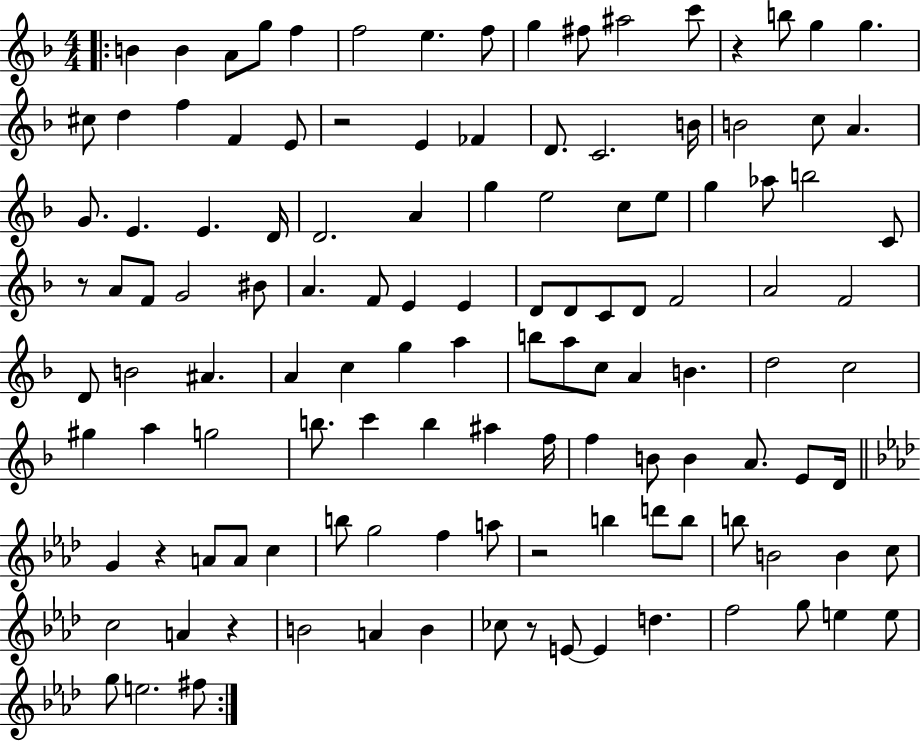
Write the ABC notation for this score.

X:1
T:
M:4/4
L:1/8
K:F
|: =B2 =B2 A g f2 | f4 e3 f | g2 ^f ^a4 c' | z2 =b g2 g3 |
^c d2 f2 F2 E | z4 E2 _F2 | D3/2 C6 =B/2 | =B4 c A3 |
G3/2 E3 E3 D/2 | D6 A2 | g2 e4 c e | g2 _a =b4 C |
z A F G4 ^B | A3 F E2 E2 | D D C D F4 | A4 F4 |
D =B4 ^A3 | A2 c2 g2 a2 | =b a c A2 =B3 | d4 c4 |
^g2 a2 =g4 | =b3/2 c'2 =b2 ^a2 f/2 | f2 =B =B2 A3/2 E D/2 ||
K:Fm
G2 z2 =A =A c2 | =b g4 f2 =a | z4 =b2 =d' =b | =b =B4 =B2 c |
c4 =A2 z2 | =B4 =A2 =B2 | _c z =E- =E2 =d3 | f4 g =e2 =e |
g =e6 ^f :|